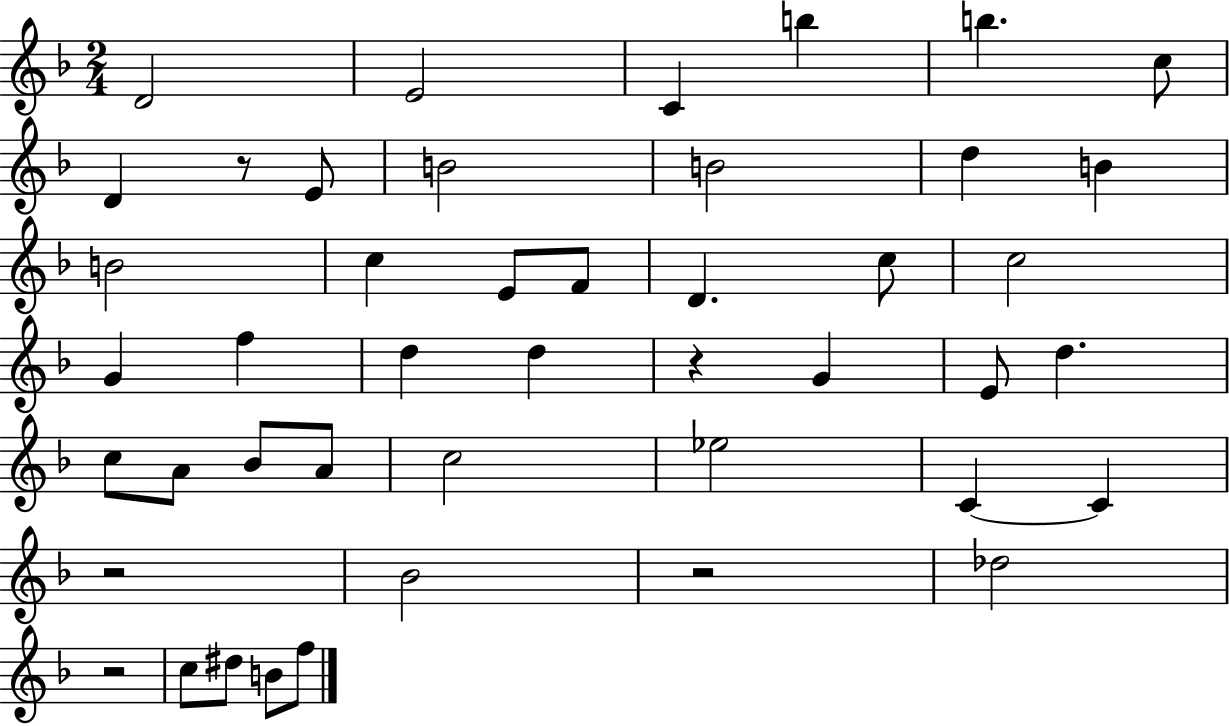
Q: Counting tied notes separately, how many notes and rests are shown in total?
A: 45